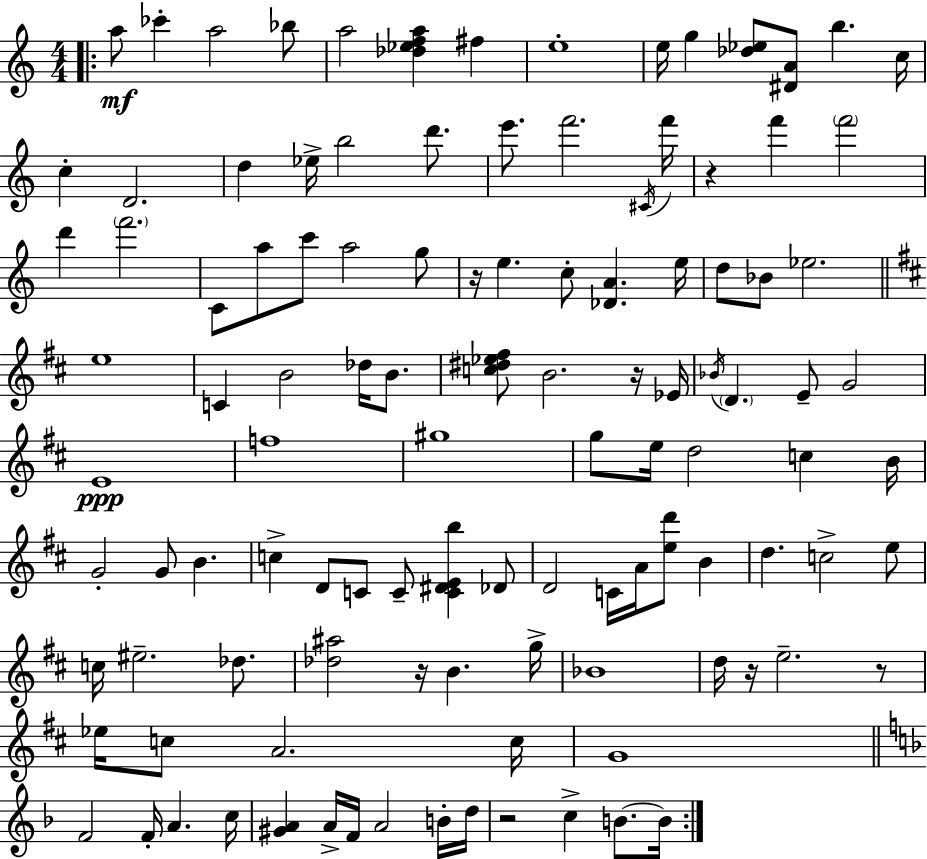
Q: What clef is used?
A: treble